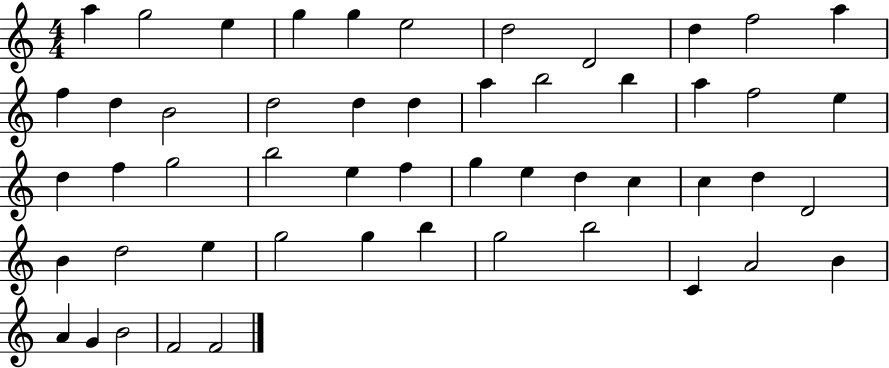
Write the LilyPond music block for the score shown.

{
  \clef treble
  \numericTimeSignature
  \time 4/4
  \key c \major
  a''4 g''2 e''4 | g''4 g''4 e''2 | d''2 d'2 | d''4 f''2 a''4 | \break f''4 d''4 b'2 | d''2 d''4 d''4 | a''4 b''2 b''4 | a''4 f''2 e''4 | \break d''4 f''4 g''2 | b''2 e''4 f''4 | g''4 e''4 d''4 c''4 | c''4 d''4 d'2 | \break b'4 d''2 e''4 | g''2 g''4 b''4 | g''2 b''2 | c'4 a'2 b'4 | \break a'4 g'4 b'2 | f'2 f'2 | \bar "|."
}